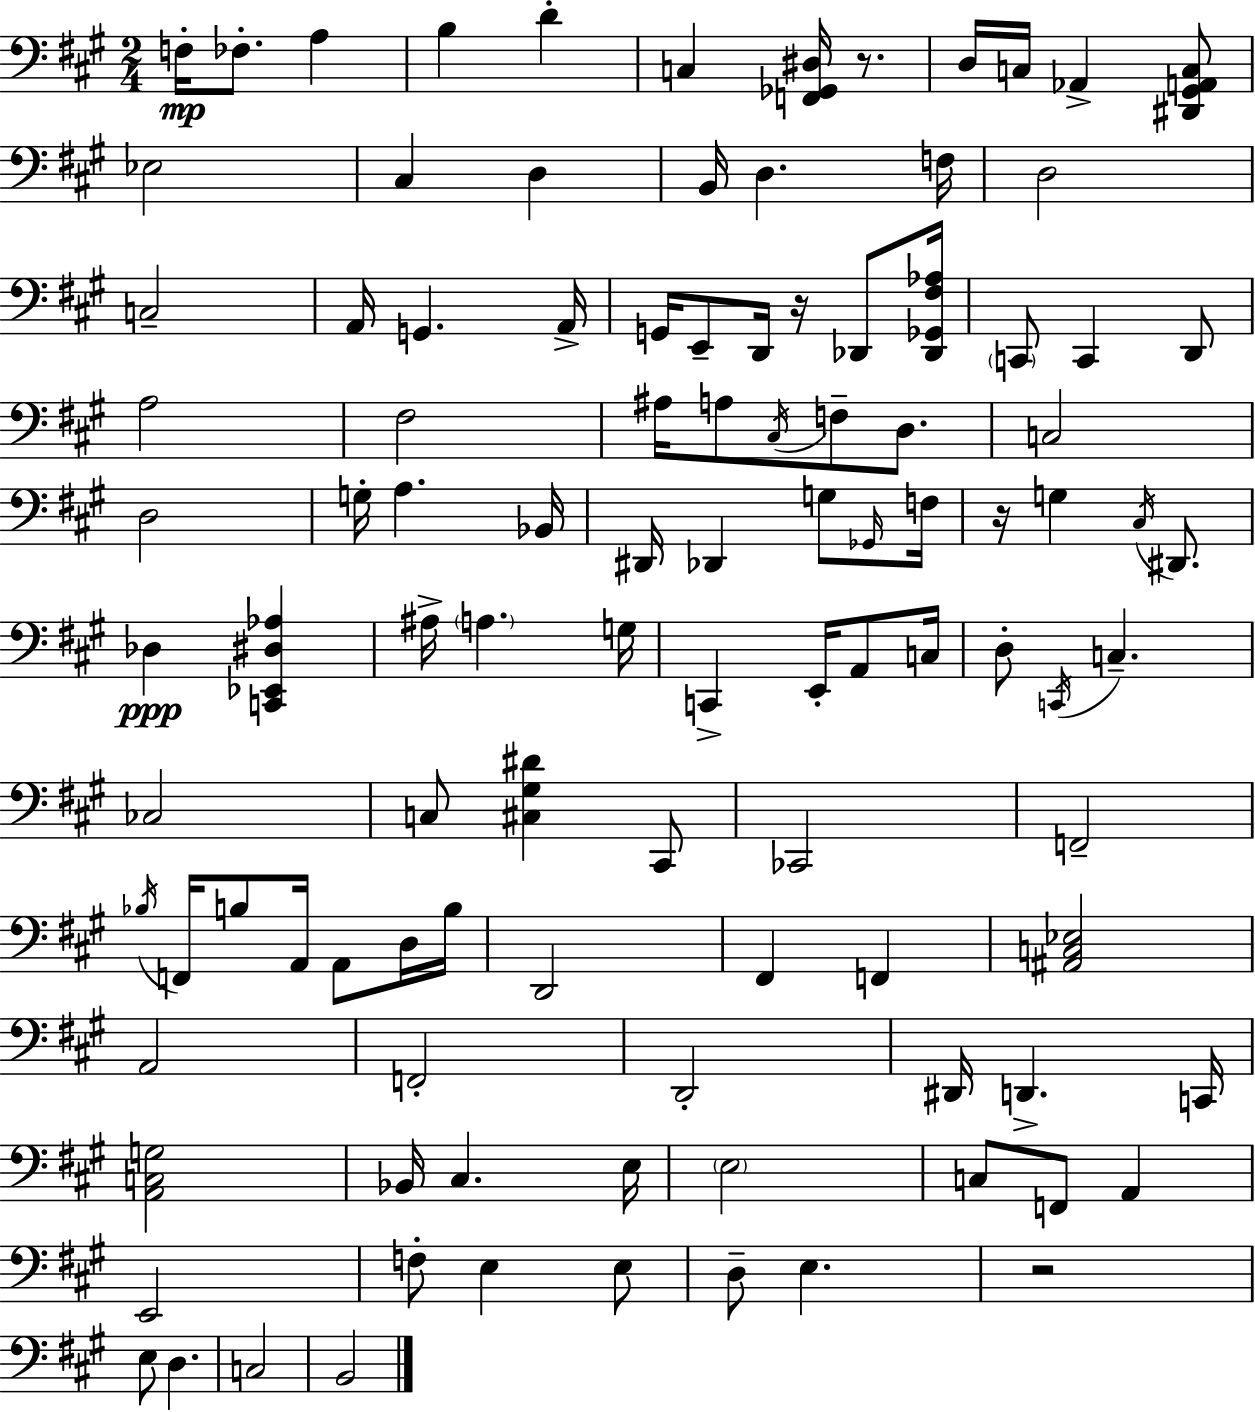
{
  \clef bass
  \numericTimeSignature
  \time 2/4
  \key a \major
  f16-.\mp fes8.-. a4 | b4 d'4-. | c4 <f, ges, dis>16 r8. | d16 c16 aes,4-> <dis, gis, a, c>8 | \break ees2 | cis4 d4 | b,16 d4. f16 | d2 | \break c2-- | a,16 g,4. a,16-> | g,16 e,8-- d,16 r16 des,8 <des, ges, fis aes>16 | \parenthesize c,8 c,4 d,8 | \break a2 | fis2 | ais16 a8 \acciaccatura { cis16 } f8-- d8. | c2 | \break d2 | g16-. a4. bes,16 | dis,16 des,4 g8 \grace { ges,16 } f16 | r16 g4 \acciaccatura { cis16 } dis,8. | \break des4\ppp <c, ees, dis aes>4 | ais16-> \parenthesize a4. g16 | c,4-> e,16-. a,8 c16 | d8-. \acciaccatura { c,16 } c4.-- | \break ces2 | c8 <cis gis dis'>4 cis,8 | ces,2 | f,2-- | \break \acciaccatura { bes16 } f,16 b8 a,16 a,8 d16 b16 | d,2 | fis,4 f,4 | <ais, c ees>2 | \break a,2 | f,2-. | d,2-. | dis,16 d,4.-> c,16 | \break <a, c g>2 | bes,16 cis4. e16 | \parenthesize e2 | c8 f,8 a,4 | \break e,2 | f8-. e4 e8 | d8-- e4. | r2 | \break e8 d4. | c2 | b,2 | \bar "|."
}